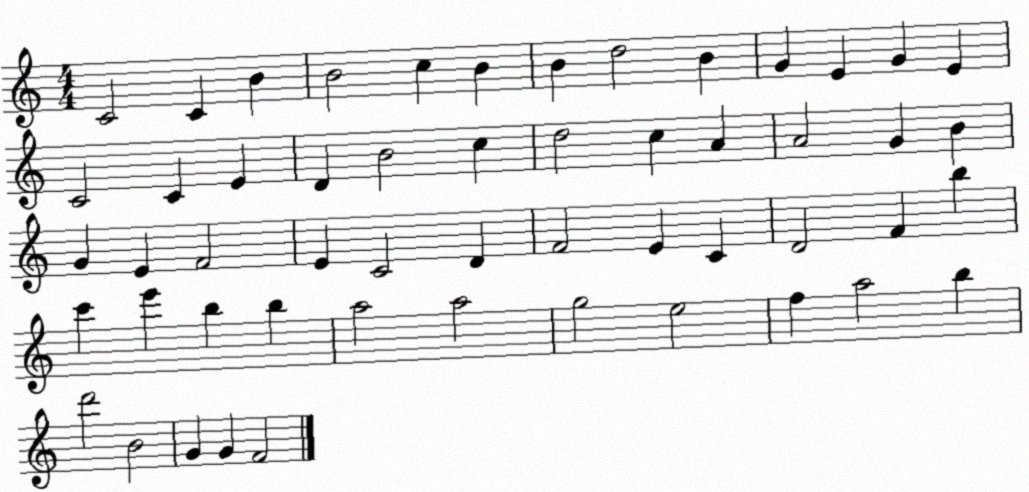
X:1
T:
M:4/4
L:1/8
K:C
C4 C2 B2 | B4 c2 B2 | B2 d4 B2 | G2 E2 G2 E2 |
C4 C2 E2 | D2 B4 c2 | d4 c2 A2 | A4 G2 B2 |
G2 E2 F4 | E2 C4 D2 | F4 E2 C2 | D4 F2 b2 |
c'2 e'2 b2 b2 | a4 a4 | g4 e4 | f2 a4 b2 |
d'4 B4 | G2 G2 F4 |]